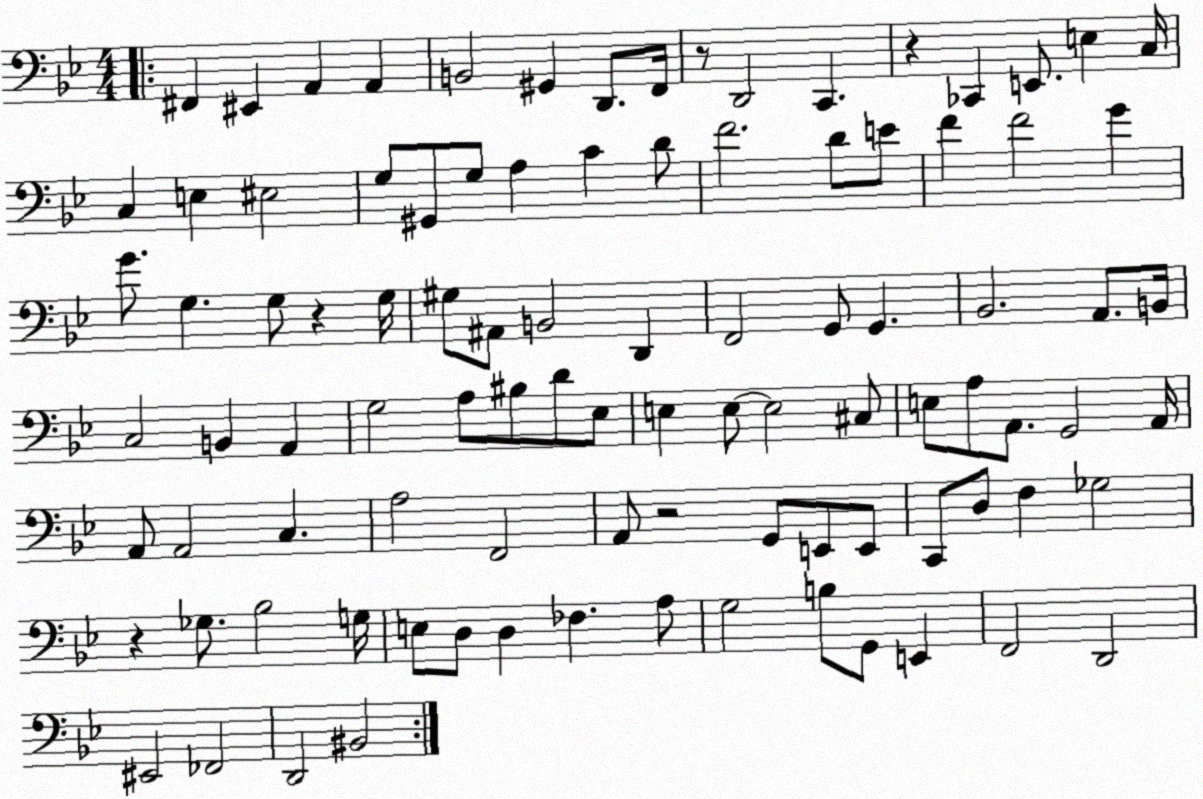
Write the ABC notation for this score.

X:1
T:
M:4/4
L:1/8
K:Bb clef=bass
|: ^F,,2 ^E,,2 A,,2 A,,2 | =B,,4 ^G,,2 D,,3/2 F,,/2 | z D,,4 C,,3 | z2 _C,,2 =E,,3/2 =E,2 =C,/2 |
C,2 =E,2 ^E,4 | G, ^G,, =G, A,2 C2 D | F6 D =E | F2 F4 G2 |
G3/2 G,3 G, z2 G,/2 | ^G, ^A,, =B,,4 D,,2 | F,,4 G,, G,,3 | B,,6 A,,3/2 =B,,/2 |
C,4 =B,,2 A,,2 | G,4 A, ^B, D E, | =E,2 =E,- =E,4 ^C, | =E, A, A,,3/2 G,,4 A,,/2 |
A,, A,,4 C,3 | A,4 F,,4 | A,, z4 G,, =E,, =E,, | C,, D, F,2 _G,4 |
z2 _G,3/2 B,4 =G,/2 | =E, D, D,2 _F,3 A, | G,4 =B, G,, =E,,2 | F,,4 D,,4 |
^E,,4 _F,,4 | D,,4 ^B,,4 :|